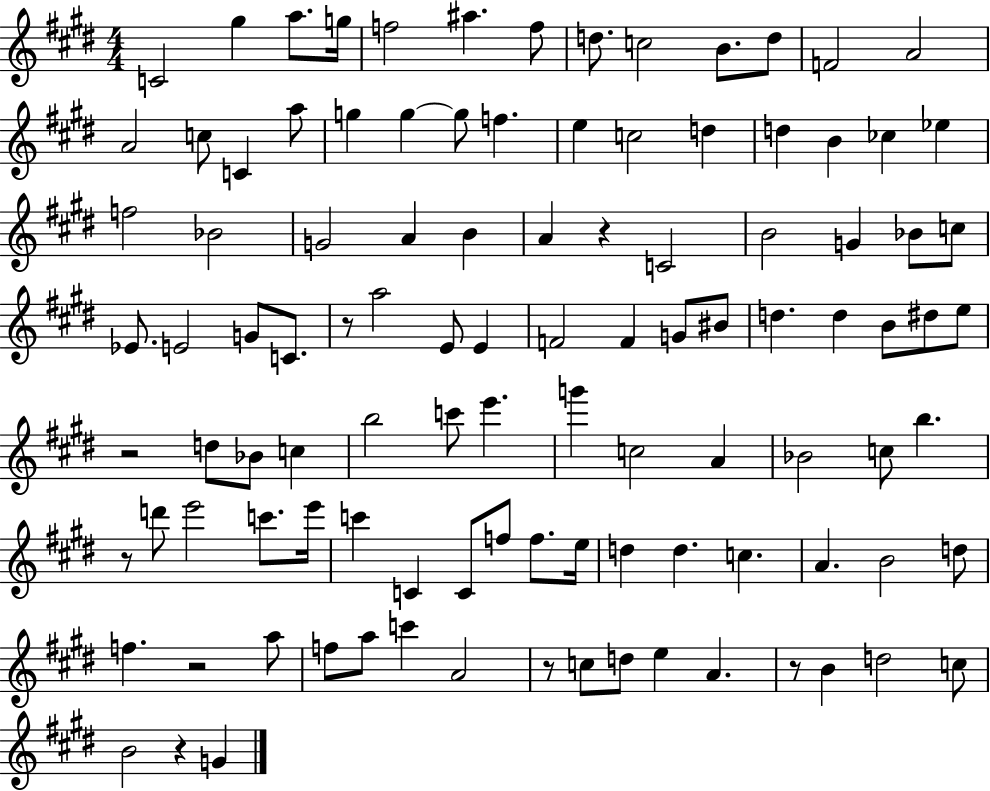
{
  \clef treble
  \numericTimeSignature
  \time 4/4
  \key e \major
  c'2 gis''4 a''8. g''16 | f''2 ais''4. f''8 | d''8. c''2 b'8. d''8 | f'2 a'2 | \break a'2 c''8 c'4 a''8 | g''4 g''4~ g''8 f''4. | e''4 c''2 d''4 | d''4 b'4 ces''4 ees''4 | \break f''2 bes'2 | g'2 a'4 b'4 | a'4 r4 c'2 | b'2 g'4 bes'8 c''8 | \break ees'8. e'2 g'8 c'8. | r8 a''2 e'8 e'4 | f'2 f'4 g'8 bis'8 | d''4. d''4 b'8 dis''8 e''8 | \break r2 d''8 bes'8 c''4 | b''2 c'''8 e'''4. | g'''4 c''2 a'4 | bes'2 c''8 b''4. | \break r8 d'''8 e'''2 c'''8. e'''16 | c'''4 c'4 c'8 f''8 f''8. e''16 | d''4 d''4. c''4. | a'4. b'2 d''8 | \break f''4. r2 a''8 | f''8 a''8 c'''4 a'2 | r8 c''8 d''8 e''4 a'4. | r8 b'4 d''2 c''8 | \break b'2 r4 g'4 | \bar "|."
}